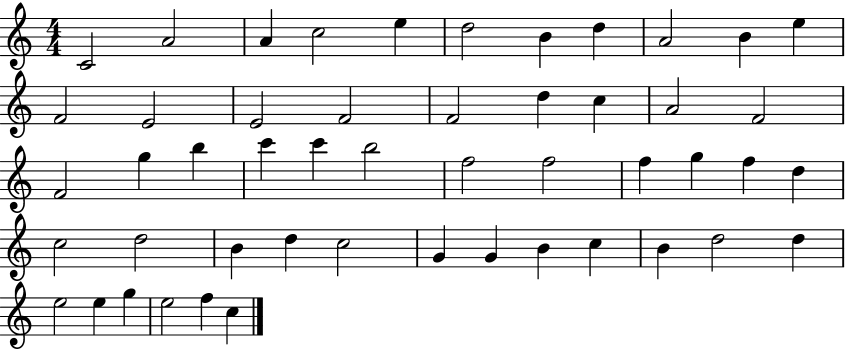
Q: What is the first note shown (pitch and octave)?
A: C4